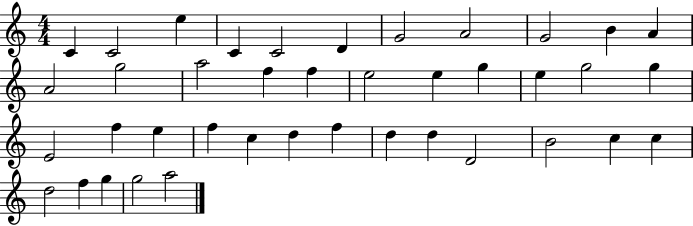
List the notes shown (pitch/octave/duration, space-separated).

C4/q C4/h E5/q C4/q C4/h D4/q G4/h A4/h G4/h B4/q A4/q A4/h G5/h A5/h F5/q F5/q E5/h E5/q G5/q E5/q G5/h G5/q E4/h F5/q E5/q F5/q C5/q D5/q F5/q D5/q D5/q D4/h B4/h C5/q C5/q D5/h F5/q G5/q G5/h A5/h